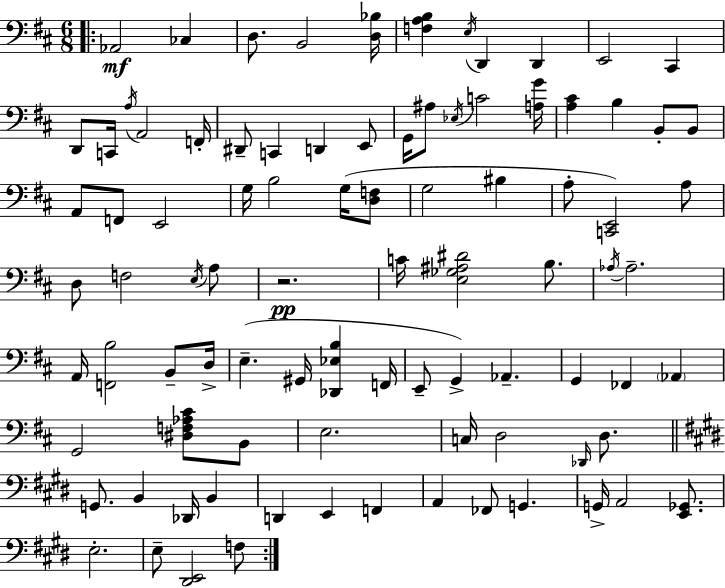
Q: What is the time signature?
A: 6/8